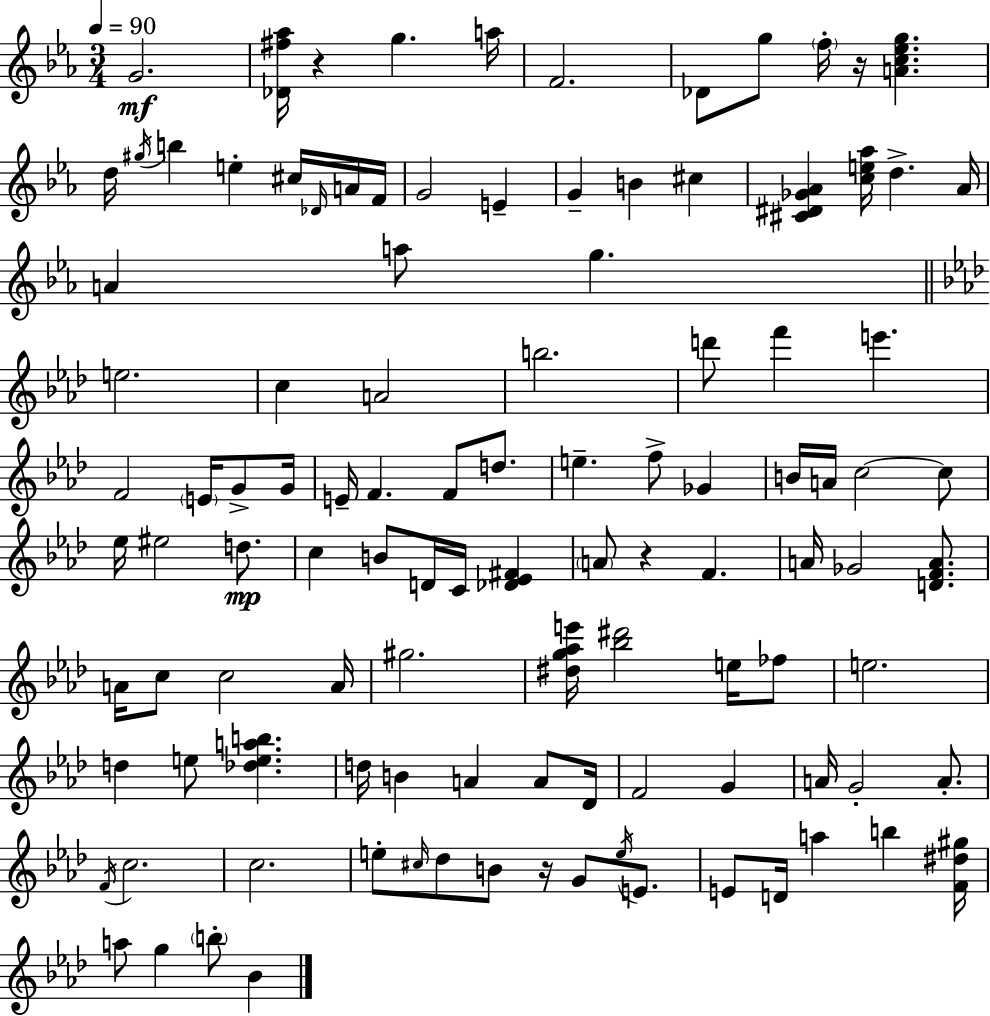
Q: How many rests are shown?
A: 4